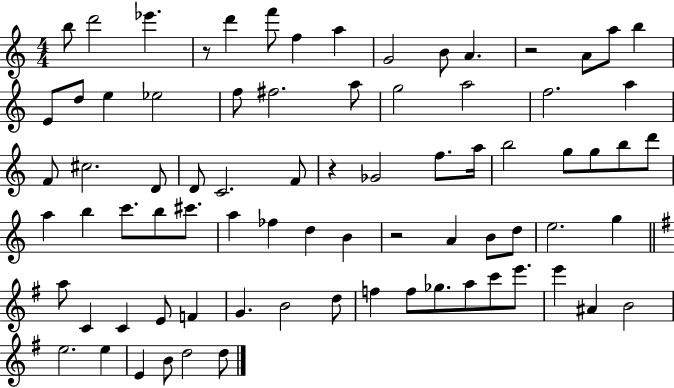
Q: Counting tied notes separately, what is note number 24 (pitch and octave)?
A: A5